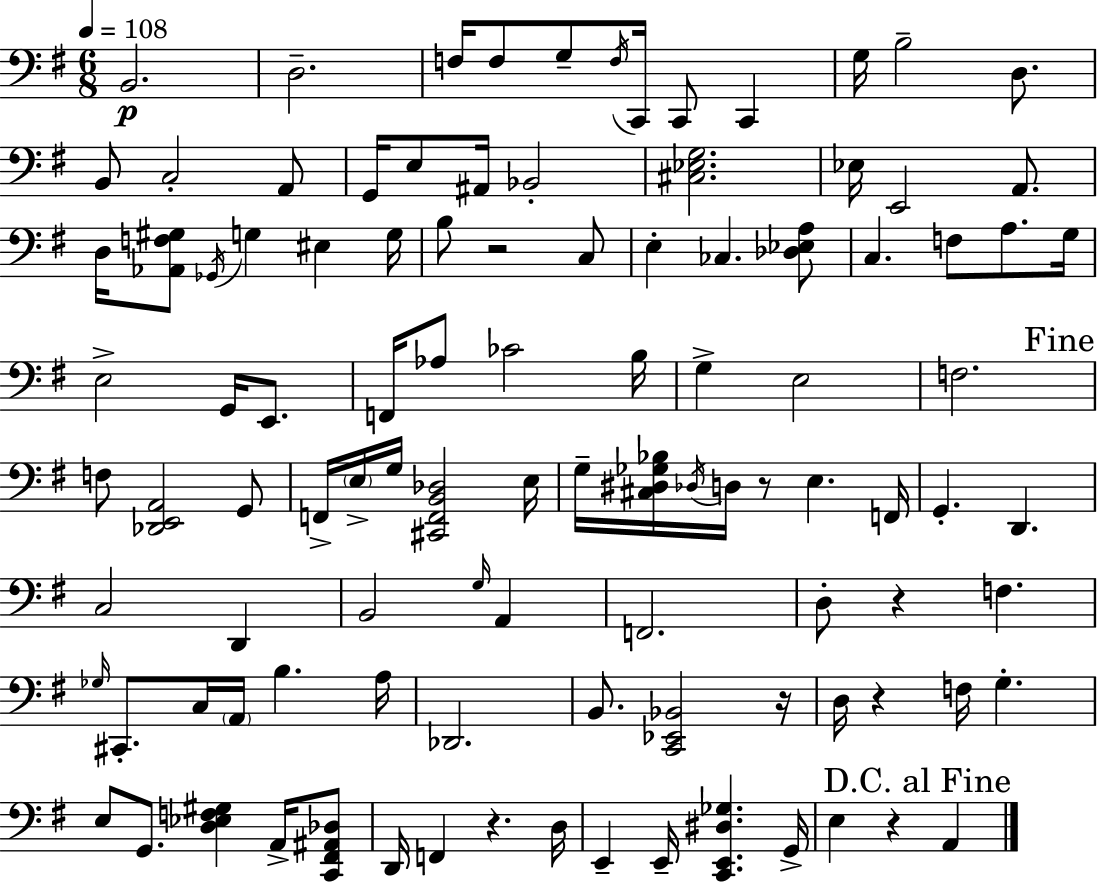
{
  \clef bass
  \numericTimeSignature
  \time 6/8
  \key g \major
  \tempo 4 = 108
  b,2.\p | d2.-- | f16 f8 g8-- \acciaccatura { f16 } c,16 c,8 c,4 | g16 b2-- d8. | \break b,8 c2-. a,8 | g,16 e8 ais,16 bes,2-. | <cis ees g>2. | ees16 e,2 a,8. | \break d16 <aes, f gis>8 \acciaccatura { ges,16 } g4 eis4 g16 | b8 r2 c8 | e4-. ces4. <des ees a>8 | c4. f8 a8. g16 | \break e2-> g,16 e,8. | f,16 aes8 ces'2 b16 | g4-> e2 | f2. | \break \once \override Score.RehearsalMark.break-visibility = #begin-of-line-invisible \once \override Score.RehearsalMark.self-alignment-X = #RIGHT \mark "Fine" f8 <des, e, a,>2 g,8 | f,16-> \parenthesize e16-> g16 <cis, f, b, des>2 e16 | g16-- <cis dis ges bes>16 \acciaccatura { des16 } d16 r8 e4. f,16 | g,4.-. d,4. | \break c2 d,4 | b,2 \grace { g16 } a,4 | f,2. | d8-. r4 f4. | \break \grace { ges16 } cis,8.-. c16 \parenthesize a,16 b4. a16 | des,2. | b,8. <c, ees, bes,>2 r16 | d16 r4 f16 g4.-. | \break e8 g,8. <d ees f gis>4 a,16-> <c, fis, ais, des>8 | d,16 f,4 r4. d16 | e,4-- e,16-- <c, e, dis ges>4. g,16-> | e4 r4 a,4 | \break \once \override Score.RehearsalMark.break-visibility = #begin-of-line-invisible \once \override Score.RehearsalMark.self-alignment-X = #RIGHT \mark "D.C. al Fine" \bar "|."
}